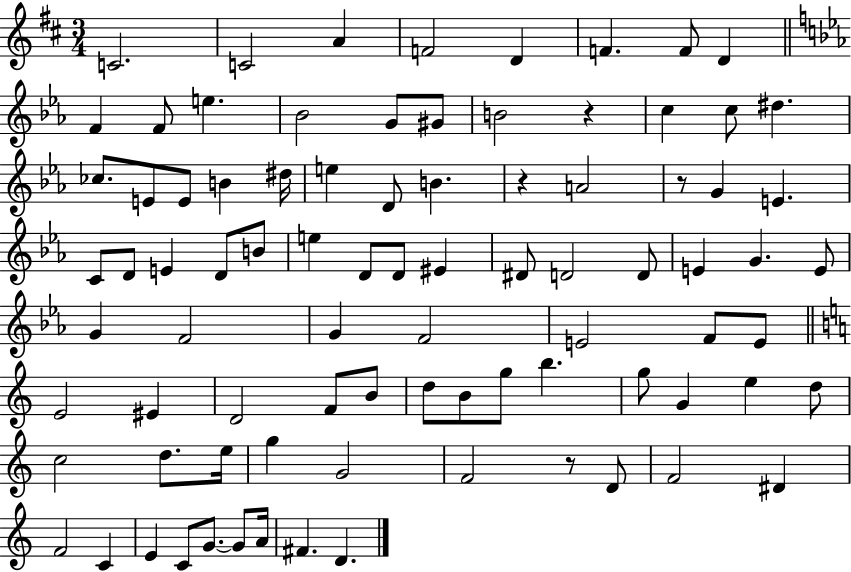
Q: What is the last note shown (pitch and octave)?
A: D4